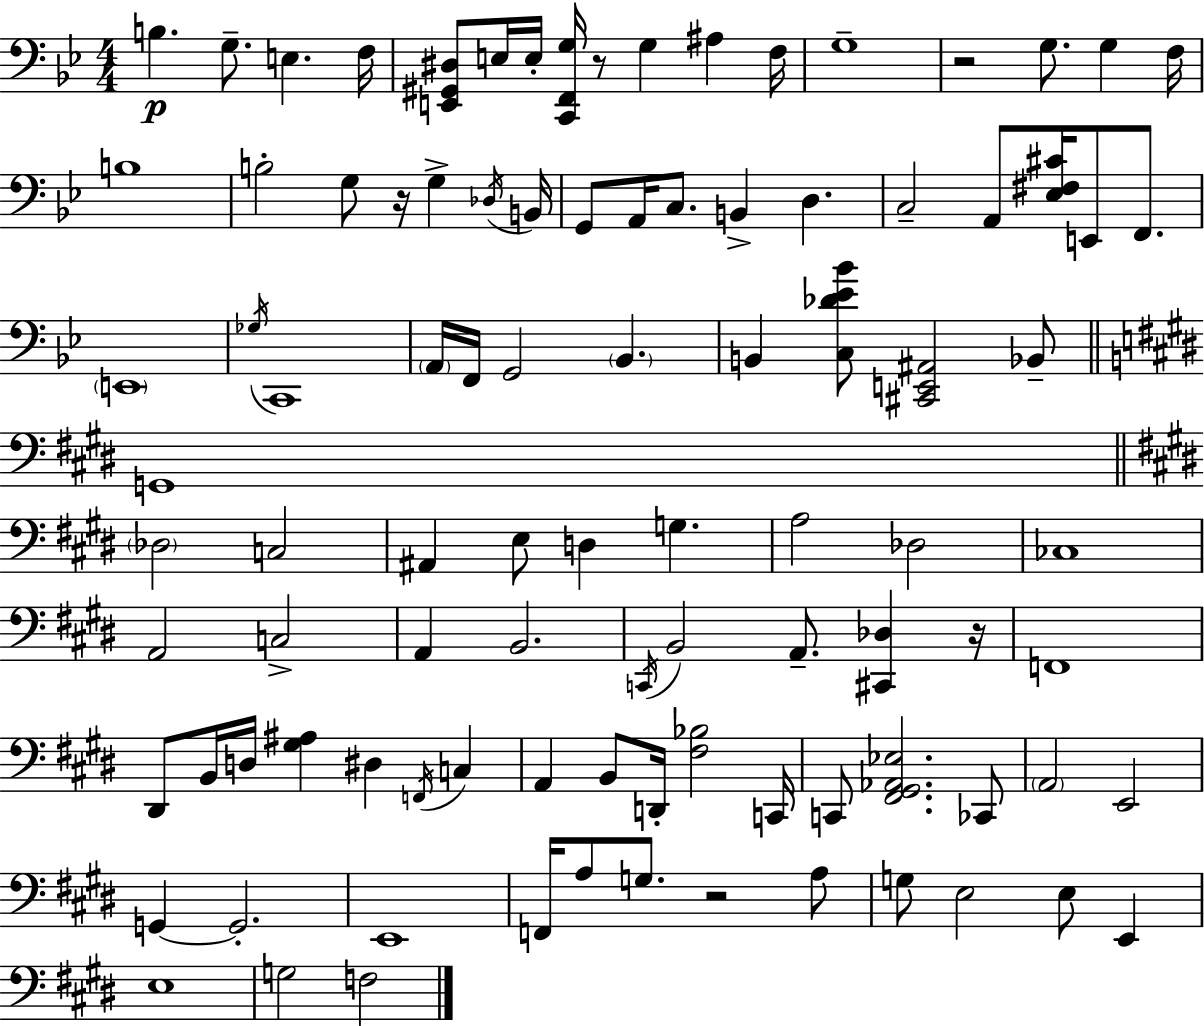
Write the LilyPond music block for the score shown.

{
  \clef bass
  \numericTimeSignature
  \time 4/4
  \key bes \major
  b4.\p g8.-- e4. f16 | <e, gis, dis>8 e16 e16-. <c, f, g>16 r8 g4 ais4 f16 | g1-- | r2 g8. g4 f16 | \break b1 | b2-. g8 r16 g4-> \acciaccatura { des16 } b,16 | g,8 a,16 c8. b,4-> d4. | c2-- a,8 <ees fis cis'>16 e,8 f,8. | \break \parenthesize e,1 | \acciaccatura { ges16 } c,1 | \parenthesize a,16 f,16 g,2 \parenthesize bes,4. | b,4 <c des' ees' bes'>8 <cis, e, ais,>2 bes,8-- | \break \bar "||" \break \key e \major g,1 | \bar "||" \break \key e \major \parenthesize des2 c2 | ais,4 e8 d4 g4. | a2 des2 | ces1 | \break a,2 c2-> | a,4 b,2. | \acciaccatura { c,16 } b,2 a,8.-- <cis, des>4 r16 | f,1 | \break dis,8 b,16 d16 <gis ais>4 dis4 \acciaccatura { f,16 } c4 | a,4 b,8 d,16-. <fis bes>2 c,16 | c,8 <fis, gis, aes, ees>2. ces,8 | \parenthesize a,2 e,2 | \break g,4~ g,2.-. | e,1 | f,16 a8 g8. r2 a8 | g8 e2 e8 e,4 | \break e1 | g2 f2 | \bar "|."
}